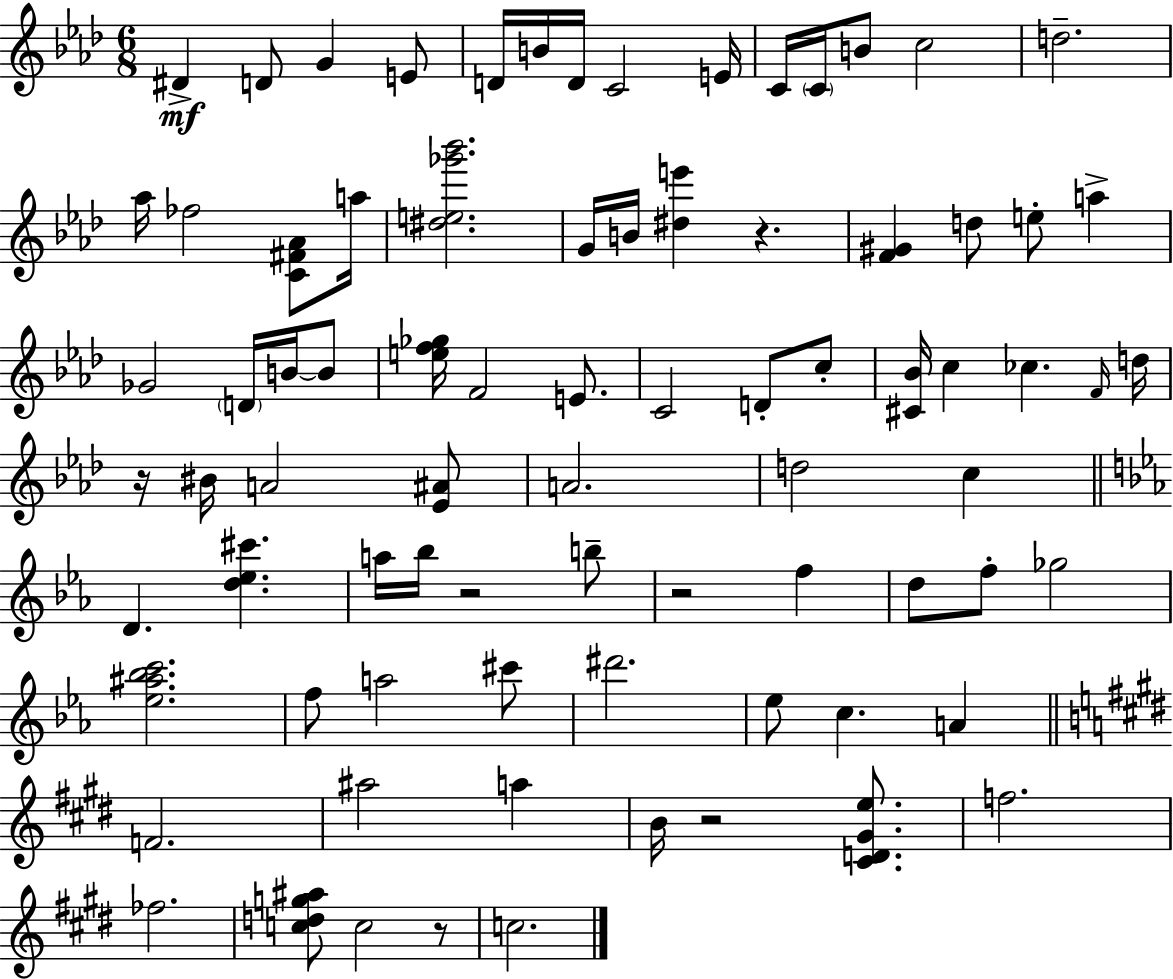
D#4/q D4/e G4/q E4/e D4/s B4/s D4/s C4/h E4/s C4/s C4/s B4/e C5/h D5/h. Ab5/s Fb5/h [C4,F#4,Ab4]/e A5/s [D#5,E5,Gb6,Bb6]/h. G4/s B4/s [D#5,E6]/q R/q. [F4,G#4]/q D5/e E5/e A5/q Gb4/h D4/s B4/s B4/e [E5,F5,Gb5]/s F4/h E4/e. C4/h D4/e C5/e [C#4,Bb4]/s C5/q Cb5/q. {F4/s} D5/s R/s B#4/s A4/h [Eb4,A#4]/e A4/h. D5/h C5/q D4/q. [D5,Eb5,C#6]/q. A5/s Bb5/s R/h B5/e R/h F5/q D5/e F5/e Gb5/h [Eb5,A#5,Bb5,C6]/h. F5/e A5/h C#6/e D#6/h. Eb5/e C5/q. A4/q F4/h. A#5/h A5/q B4/s R/h [C#4,D4,G#4,E5]/e. F5/h. Fb5/h. [C5,D5,G5,A#5]/e C5/h R/e C5/h.